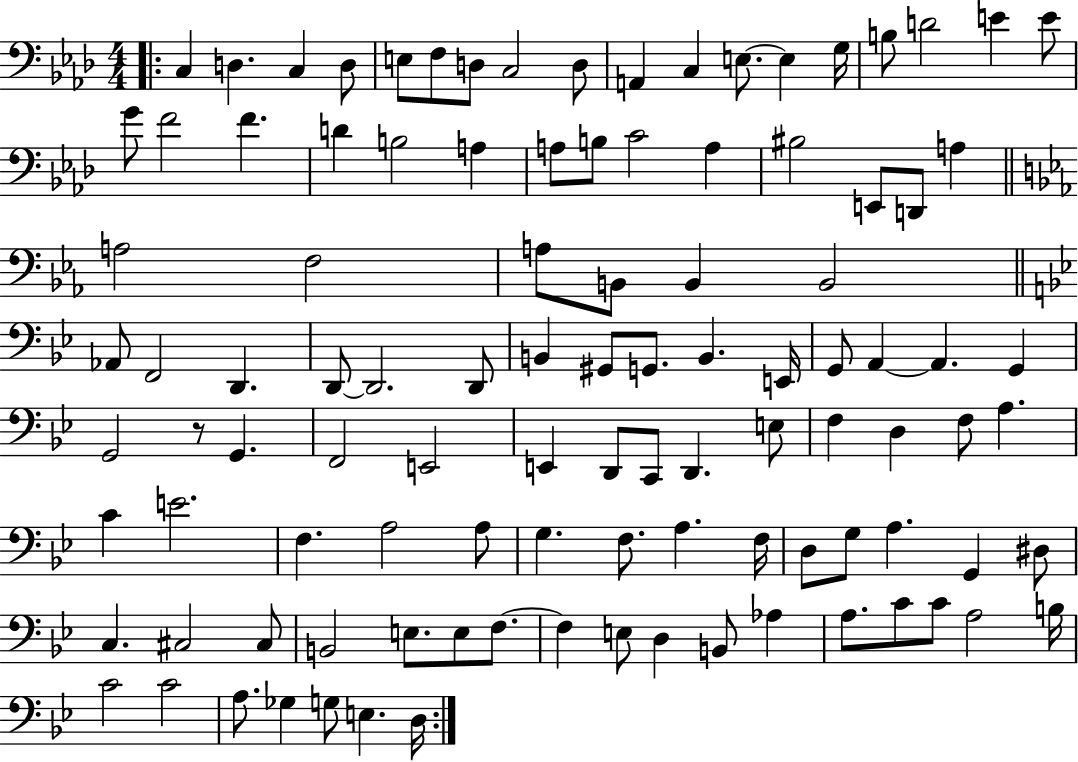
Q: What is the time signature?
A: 4/4